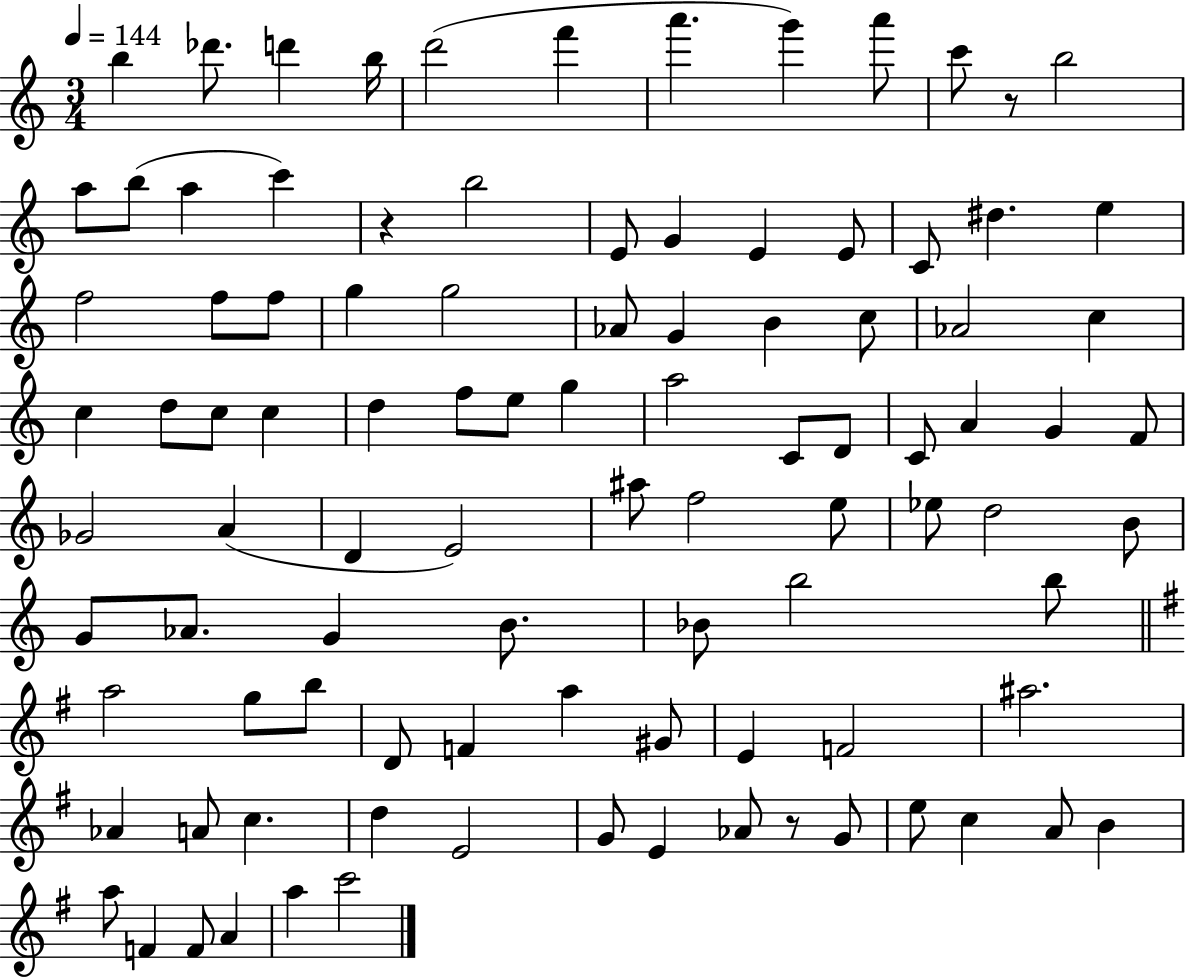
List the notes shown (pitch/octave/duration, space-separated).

B5/q Db6/e. D6/q B5/s D6/h F6/q A6/q. G6/q A6/e C6/e R/e B5/h A5/e B5/e A5/q C6/q R/q B5/h E4/e G4/q E4/q E4/e C4/e D#5/q. E5/q F5/h F5/e F5/e G5/q G5/h Ab4/e G4/q B4/q C5/e Ab4/h C5/q C5/q D5/e C5/e C5/q D5/q F5/e E5/e G5/q A5/h C4/e D4/e C4/e A4/q G4/q F4/e Gb4/h A4/q D4/q E4/h A#5/e F5/h E5/e Eb5/e D5/h B4/e G4/e Ab4/e. G4/q B4/e. Bb4/e B5/h B5/e A5/h G5/e B5/e D4/e F4/q A5/q G#4/e E4/q F4/h A#5/h. Ab4/q A4/e C5/q. D5/q E4/h G4/e E4/q Ab4/e R/e G4/e E5/e C5/q A4/e B4/q A5/e F4/q F4/e A4/q A5/q C6/h